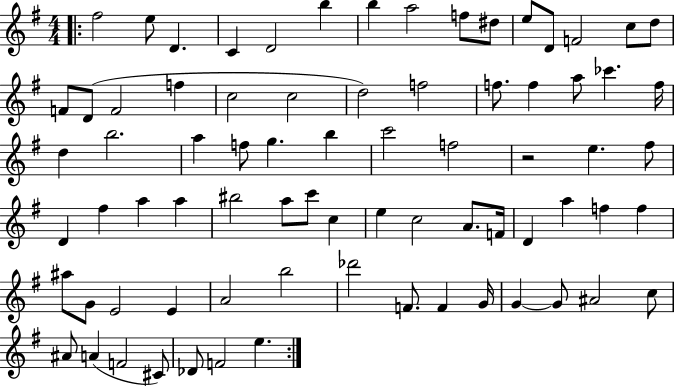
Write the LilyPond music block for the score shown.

{
  \clef treble
  \numericTimeSignature
  \time 4/4
  \key g \major
  \repeat volta 2 { \bar ".|:" fis''2 e''8 d'4. | c'4 d'2 b''4 | b''4 a''2 f''8 dis''8 | e''8 d'8 f'2 c''8 d''8 | \break f'8 d'8( f'2 f''4 | c''2 c''2 | d''2) f''2 | f''8. f''4 a''8 ces'''4. f''16 | \break d''4 b''2. | a''4 f''8 g''4. b''4 | c'''2 f''2 | r2 e''4. fis''8 | \break d'4 fis''4 a''4 a''4 | bis''2 a''8 c'''8 c''4 | e''4 c''2 a'8. f'16 | d'4 a''4 f''4 f''4 | \break ais''8 g'8 e'2 e'4 | a'2 b''2 | des'''2 f'8. f'4 g'16 | g'4~ g'8 ais'2 c''8 | \break ais'8 a'4( f'2 cis'8) | des'8 f'2 e''4. | }
}